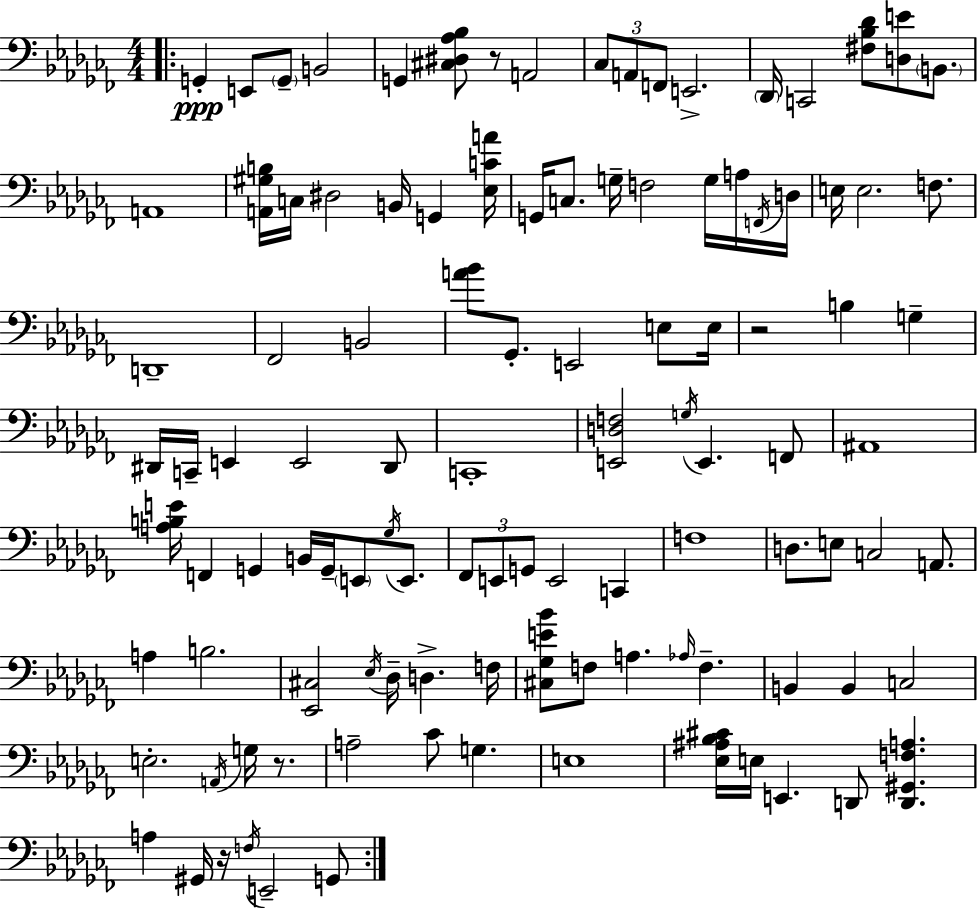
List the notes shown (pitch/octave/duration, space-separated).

G2/q E2/e G2/e B2/h G2/q [C#3,D#3,Ab3,Bb3]/e R/e A2/h 3(Cb3/e A2/e F2/e) E2/h. Db2/s C2/h [F#3,Bb3,Db4]/e [D3,E4]/e B2/e. A2/w [A2,G#3,B3]/s C3/s D#3/h B2/s G2/q [Eb3,C4,A4]/s G2/s C3/e. G3/s F3/h G3/s A3/s {F2/s} D3/s E3/s E3/h. F3/e. D2/w Fb2/h B2/h [A4,Bb4]/e Gb2/e. E2/h E3/e E3/s R/h B3/q G3/q D#2/s C2/s E2/q E2/h D#2/e C2/w [E2,D3,F3]/h {G3/s} E2/q. F2/e A#2/w [A3,B3,E4]/s F2/q G2/q B2/s G2/s E2/e {Gb3/s} E2/e. 3(Fb2/e E2/e G2/e) E2/h C2/q F3/w D3/e. E3/e C3/h A2/e. A3/q B3/h. [Eb2,C#3]/h {Eb3/s} Db3/s D3/q. F3/s [C#3,Gb3,E4,Bb4]/e F3/e A3/q. {Ab3/s} F3/q. B2/q B2/q C3/h E3/h. {A2/s} G3/s R/e. A3/h Cb4/e G3/q. E3/w [Eb3,A#3,Bb3,C#4]/s E3/s E2/q. D2/e [D2,G#2,F3,A3]/q. A3/q G#2/s R/s {F3/s} E2/h G2/e